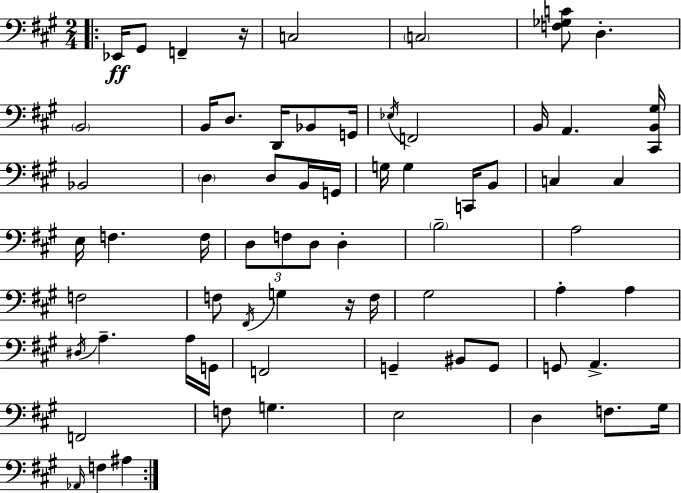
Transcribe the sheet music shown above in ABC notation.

X:1
T:
M:2/4
L:1/8
K:A clef=bass
|: !ff!_E,,/2 G,, !tenuto!=F,,2 z/2 | =C,4 | =C,4 | [=F,_G,=C] .D,3 |
B,,4 | B,,/2 D,3/2 D,,/2 _B,, =G,,/2 | {/_E,/2} =F,,4 | B,,/2 A,,3 [C,,B,,G,]/2 |
_B,,4 | D,2 D, B,,/2 =G,,/2 | =G,/2 =G,2 =C,,/2 B,, | =C,2 =C,2 |
E,/2 =F,3 =F,/2 | (3D, =F, D, .D,2 | !tenuto!B,4 | A,4 |
=F,4 | =F, {/^F,,/2} =G,2 z/2 =F,/2 | G,4 | .A,2 A,2 |
{/^D,/2} !tenuto!A,3 A,/2 =G,,/2 | =F,,4 | !tenuto!=G,,2 ^B,, =G,, | =G,, !accent!A,,3 |
=F,,4 | =F, =G,3 | E,4 | D,2 =F,3/2 G,/2 |
{_A,,/2} =F,2 ^A,2 :|